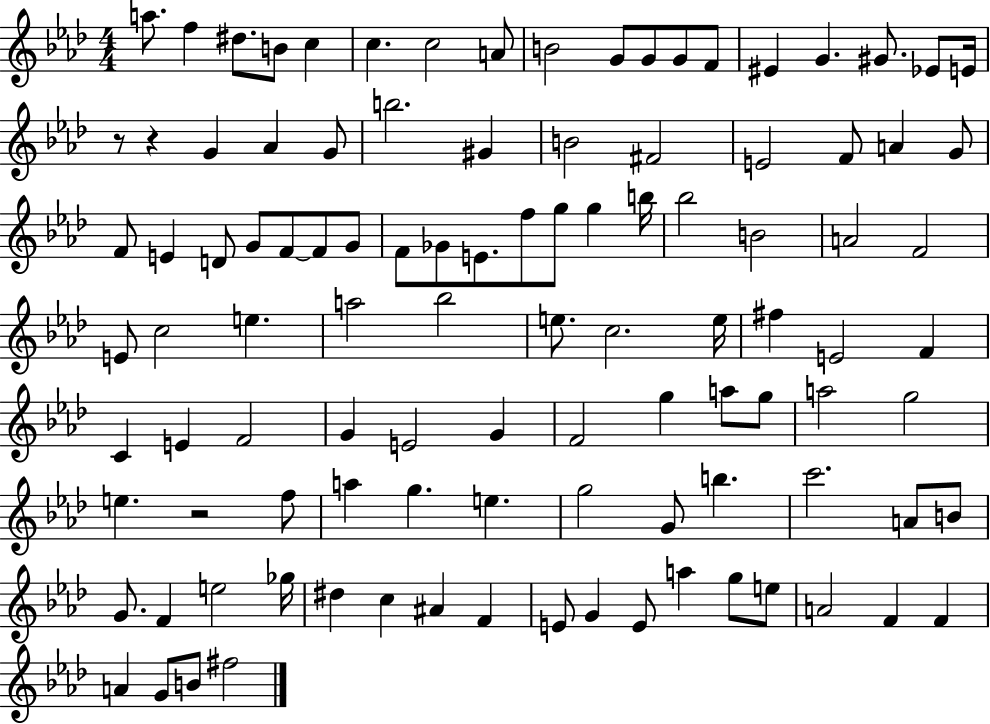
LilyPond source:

{
  \clef treble
  \numericTimeSignature
  \time 4/4
  \key aes \major
  a''8. f''4 dis''8. b'8 c''4 | c''4. c''2 a'8 | b'2 g'8 g'8 g'8 f'8 | eis'4 g'4. gis'8. ees'8 e'16 | \break r8 r4 g'4 aes'4 g'8 | b''2. gis'4 | b'2 fis'2 | e'2 f'8 a'4 g'8 | \break f'8 e'4 d'8 g'8 f'8~ f'8 g'8 | f'8 ges'8 e'8. f''8 g''8 g''4 b''16 | bes''2 b'2 | a'2 f'2 | \break e'8 c''2 e''4. | a''2 bes''2 | e''8. c''2. e''16 | fis''4 e'2 f'4 | \break c'4 e'4 f'2 | g'4 e'2 g'4 | f'2 g''4 a''8 g''8 | a''2 g''2 | \break e''4. r2 f''8 | a''4 g''4. e''4. | g''2 g'8 b''4. | c'''2. a'8 b'8 | \break g'8. f'4 e''2 ges''16 | dis''4 c''4 ais'4 f'4 | e'8 g'4 e'8 a''4 g''8 e''8 | a'2 f'4 f'4 | \break a'4 g'8 b'8 fis''2 | \bar "|."
}